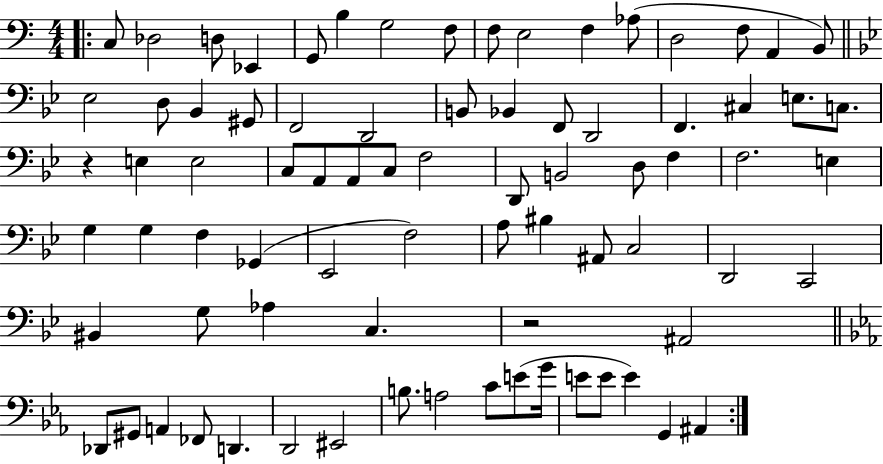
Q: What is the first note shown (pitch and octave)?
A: C3